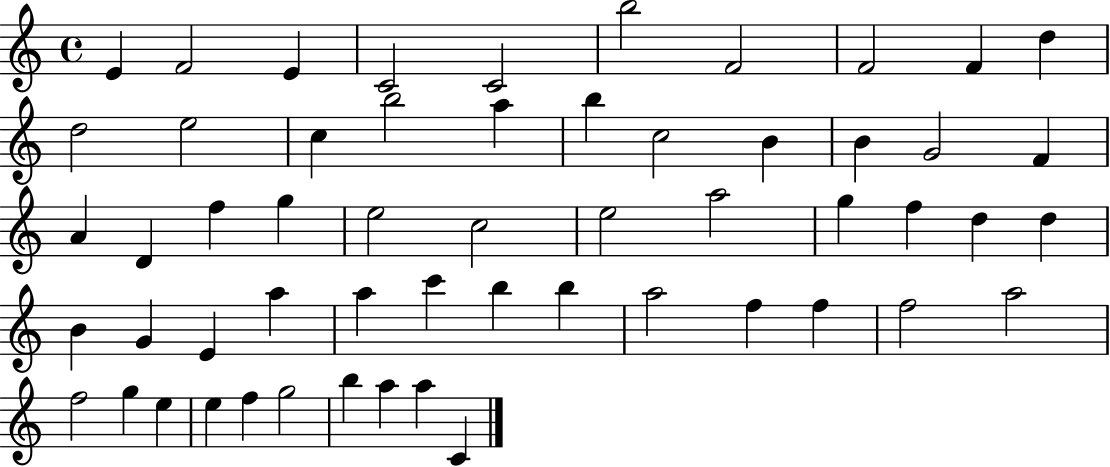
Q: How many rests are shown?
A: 0